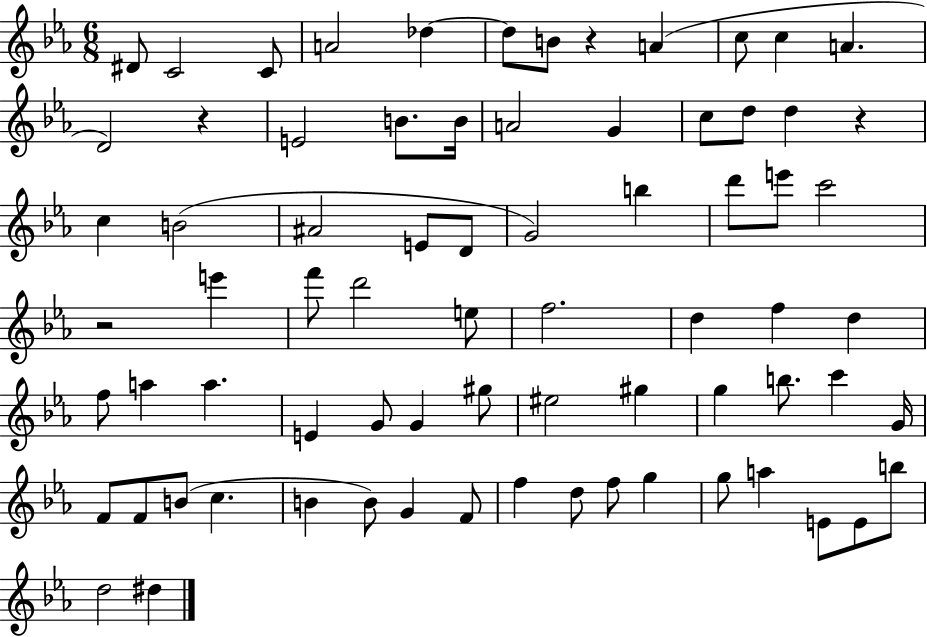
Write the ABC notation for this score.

X:1
T:
M:6/8
L:1/8
K:Eb
^D C4 C | =A4 _d2- | _d =B z2 (=A2 | c c2 =A3 |
D4) z2 | =E4 =B3/2 =B/2 | =A4 G2 | c d d2 z2 |
c2 (=B4 | ^A4 =E D | G4) =b2 | d' =e' c'4 |
z4 =e'2 | f' d'4 =e | f6 | d2 f2 d2 |
f =a2 =a3 | =E2 G G2 ^g | ^e4 ^g2 | g2 =b3/2 c'2 G/2 |
F F (=B c3 | =B2 =B) G2 F | f2 d f g2 | g =a2 =E =E =b |
d4 ^d2 |]